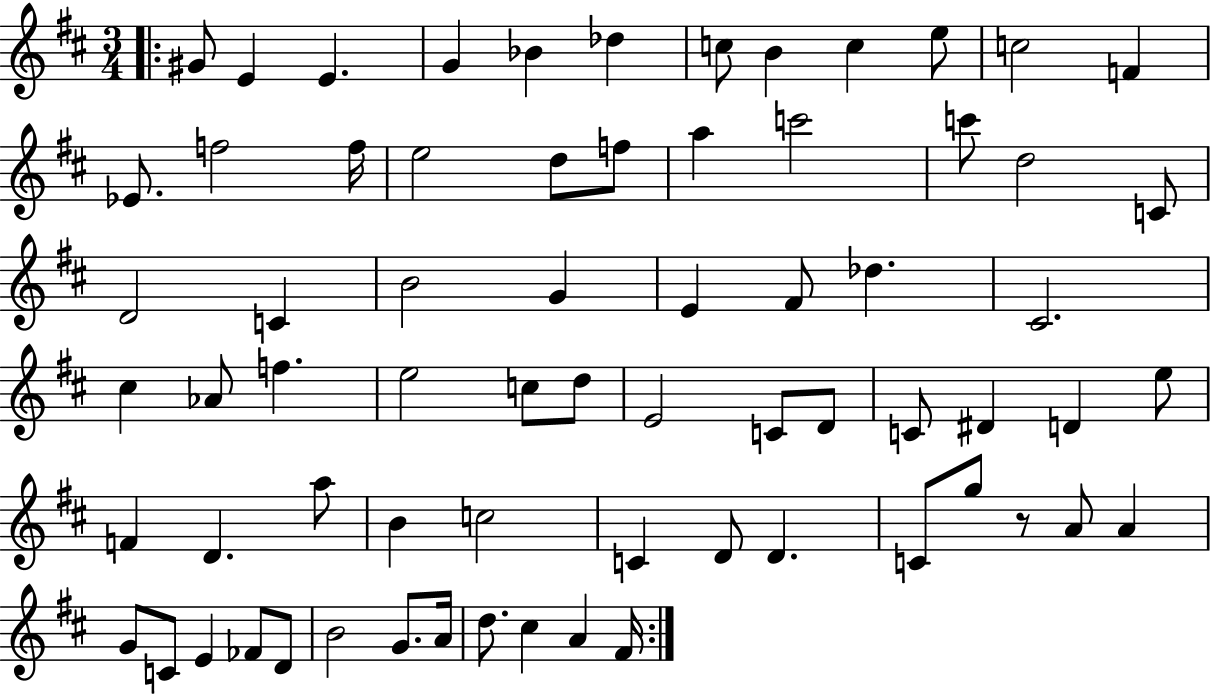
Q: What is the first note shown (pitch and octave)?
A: G#4